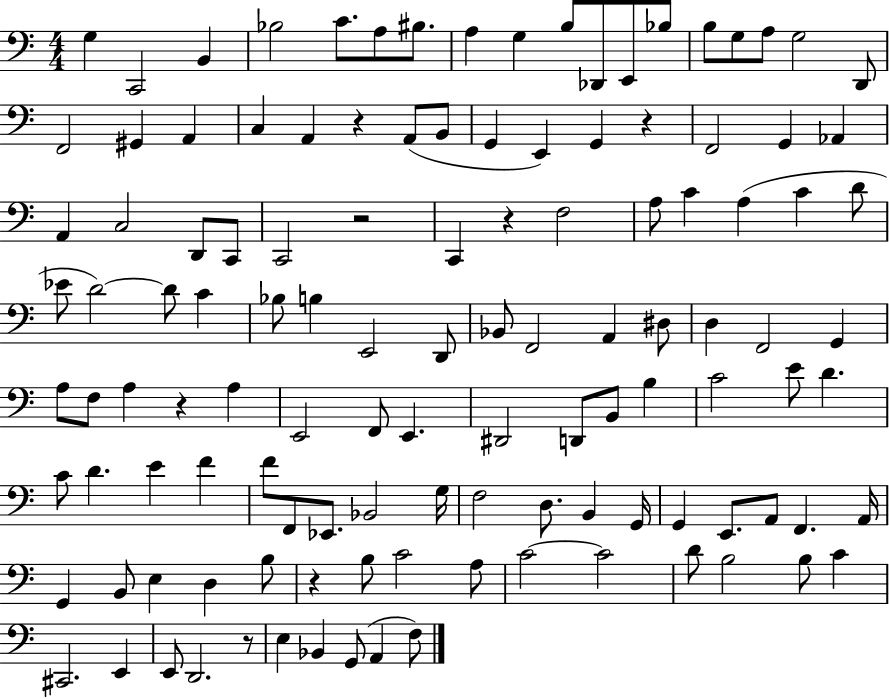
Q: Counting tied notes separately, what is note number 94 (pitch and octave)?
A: D3